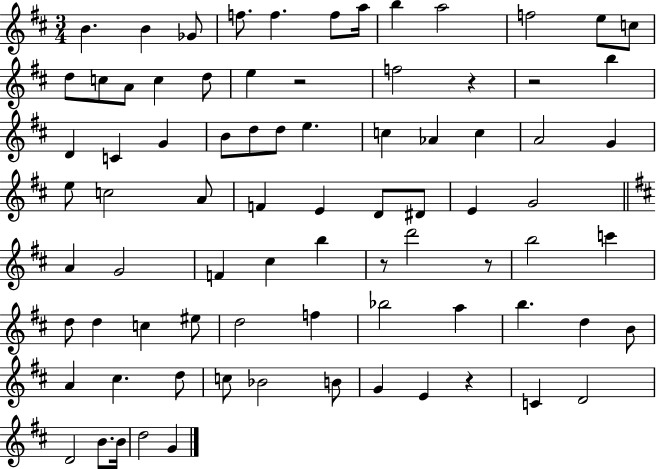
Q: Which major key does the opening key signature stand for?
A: D major